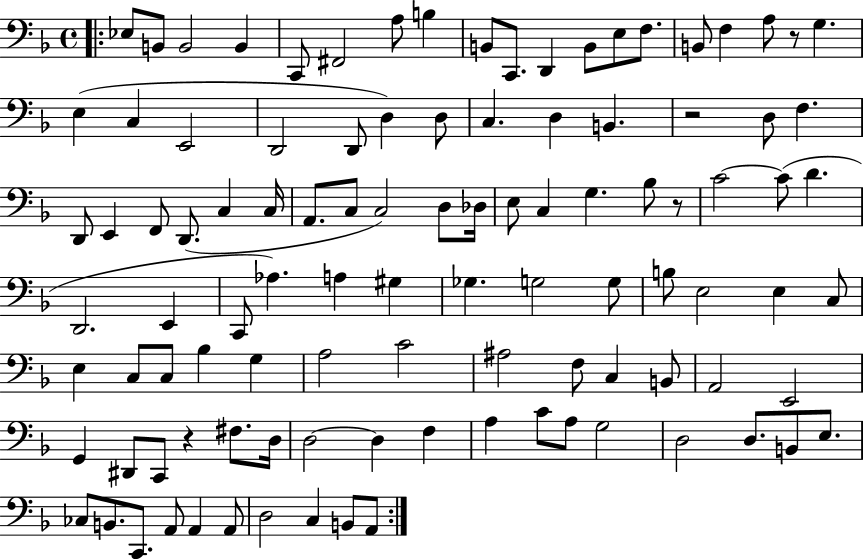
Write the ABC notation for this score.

X:1
T:
M:C
L:1/8
K:F clef=bass
|: _E, =B,, =B,,4 =B,,2 | C,, ^F,,4 A, =B,2 | =B,, C,,3/2 D,,2 =B,, E, F,3/2 | =B,, F,2 A, z G,3 |
(E,2 C,2 E,,4 | D,,4 D,, D,2) D, | C,3 D,2 =B,,3 | z4 D, F,3 |
D,, E,,2 F,, (D,,3/2 C,2 C,/2 | A,,3/2 C, C,4) D, _D,/2 | E, C,2 G,3 B, z | C4- (C D3 |
D,,6 E,,2 | C,, _A,3) =A,2 ^G,2 | _G,3 =G,4 =G, | =B, E,4 E,2 C, |
E,2 C, C, B,2 G,2 | A,4 C4 | ^A,4 F, C,2 =B,, | A,,4 E,,4 |
G,,2 ^D,, C,, z2 ^F,3/2 =D,/2 | D,4- D,2 F,2 | A,2 C A, G,4 | D,4 D,3/2 =B,, E,3/2 |
_C, =B,,3/2 =C,,3/2 A,, A,,2 A,, | D,4 C,2 =B,, A,, :|